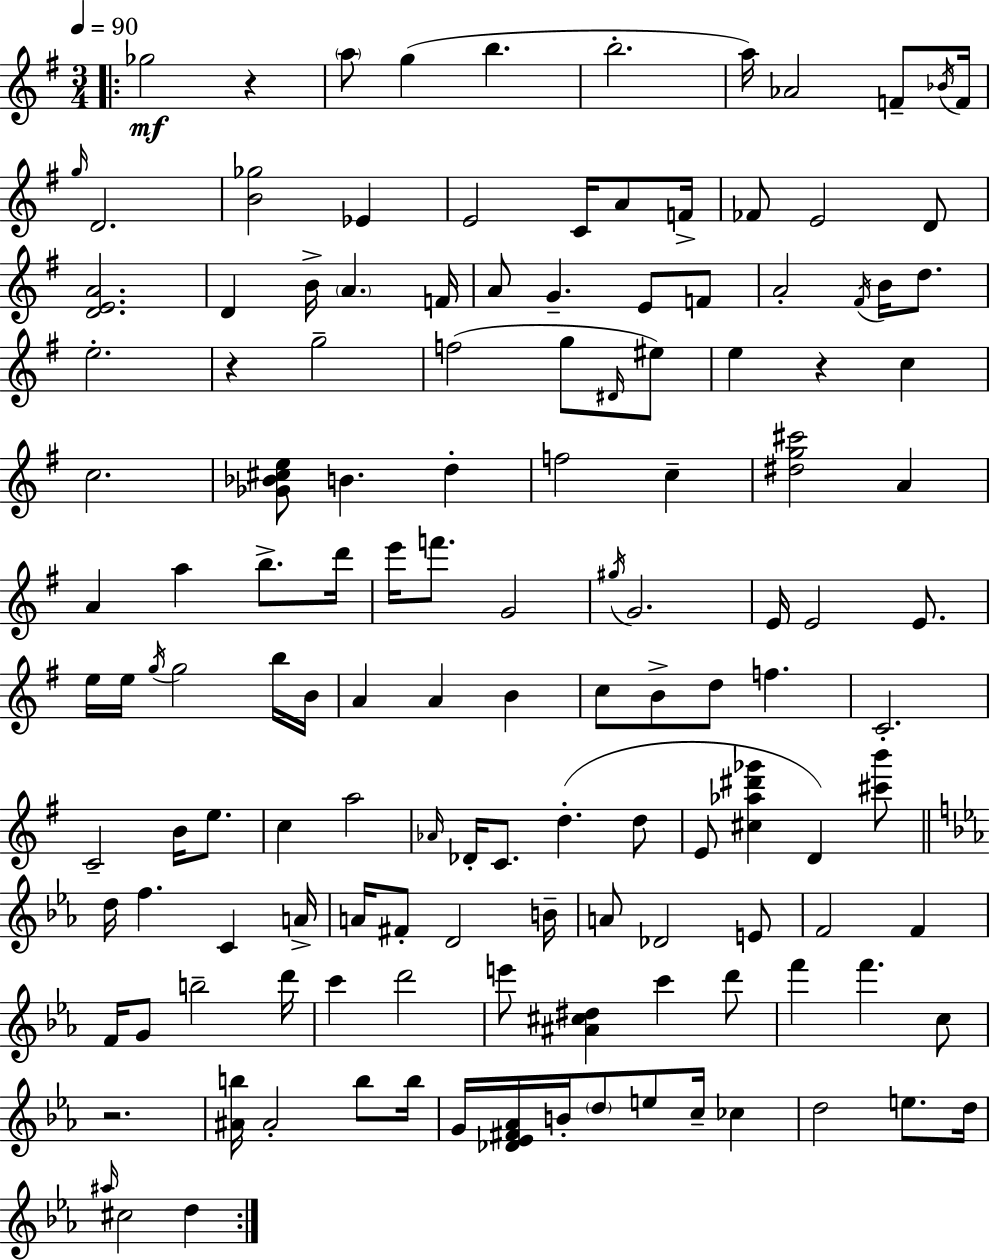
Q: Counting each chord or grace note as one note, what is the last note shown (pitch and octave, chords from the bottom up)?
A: D5